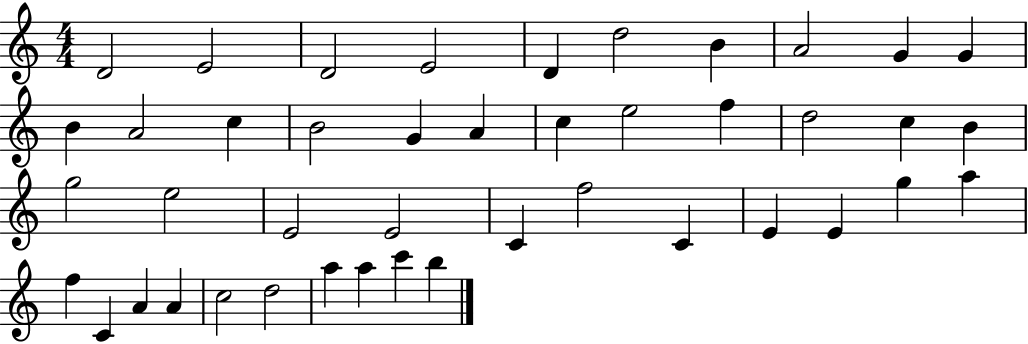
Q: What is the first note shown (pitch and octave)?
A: D4